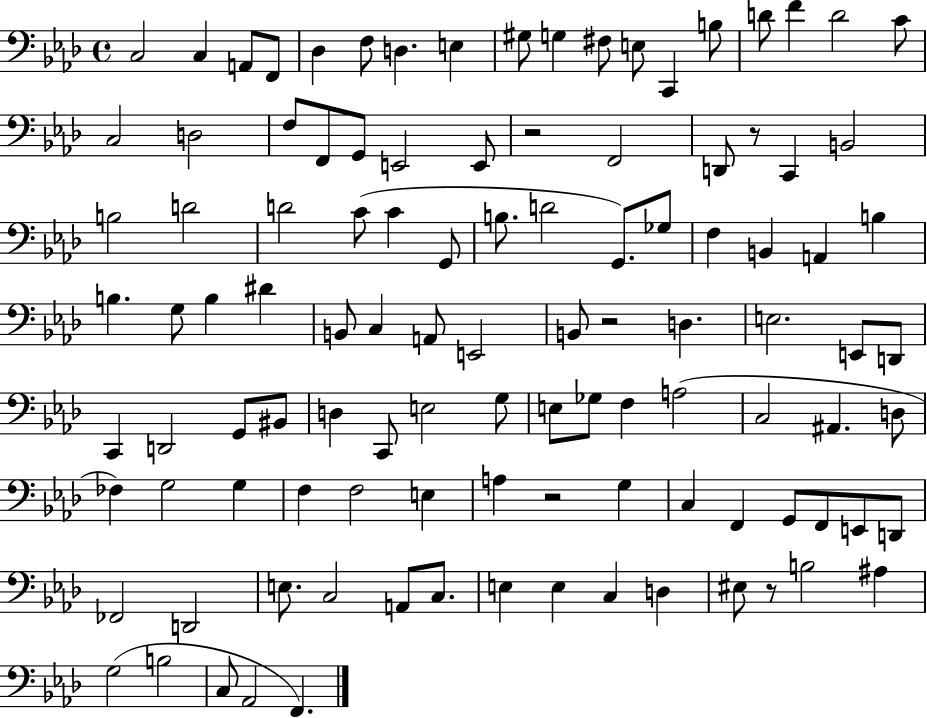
C3/h C3/q A2/e F2/e Db3/q F3/e D3/q. E3/q G#3/e G3/q F#3/e E3/e C2/q B3/e D4/e F4/q D4/h C4/e C3/h D3/h F3/e F2/e G2/e E2/h E2/e R/h F2/h D2/e R/e C2/q B2/h B3/h D4/h D4/h C4/e C4/q G2/e B3/e. D4/h G2/e. Gb3/e F3/q B2/q A2/q B3/q B3/q. G3/e B3/q D#4/q B2/e C3/q A2/e E2/h B2/e R/h D3/q. E3/h. E2/e D2/e C2/q D2/h G2/e B#2/e D3/q C2/e E3/h G3/e E3/e Gb3/e F3/q A3/h C3/h A#2/q. D3/e Fb3/q G3/h G3/q F3/q F3/h E3/q A3/q R/h G3/q C3/q F2/q G2/e F2/e E2/e D2/e Fb2/h D2/h E3/e. C3/h A2/e C3/e. E3/q E3/q C3/q D3/q E#3/e R/e B3/h A#3/q G3/h B3/h C3/e Ab2/h F2/q.